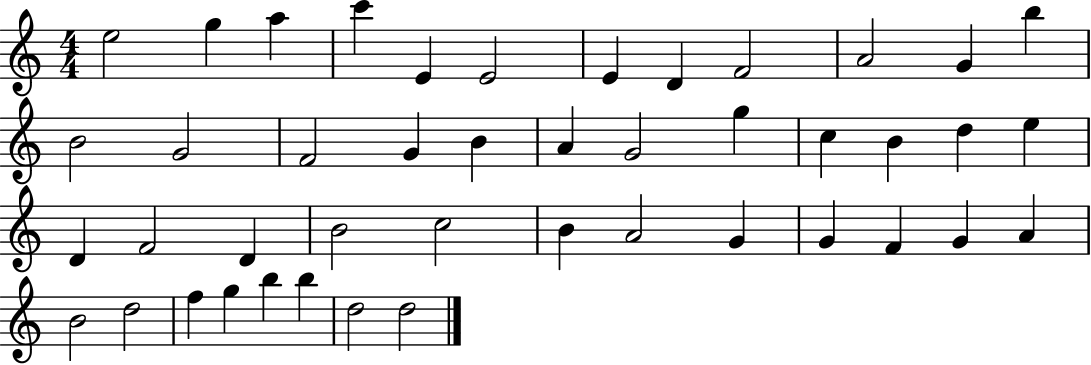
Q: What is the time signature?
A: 4/4